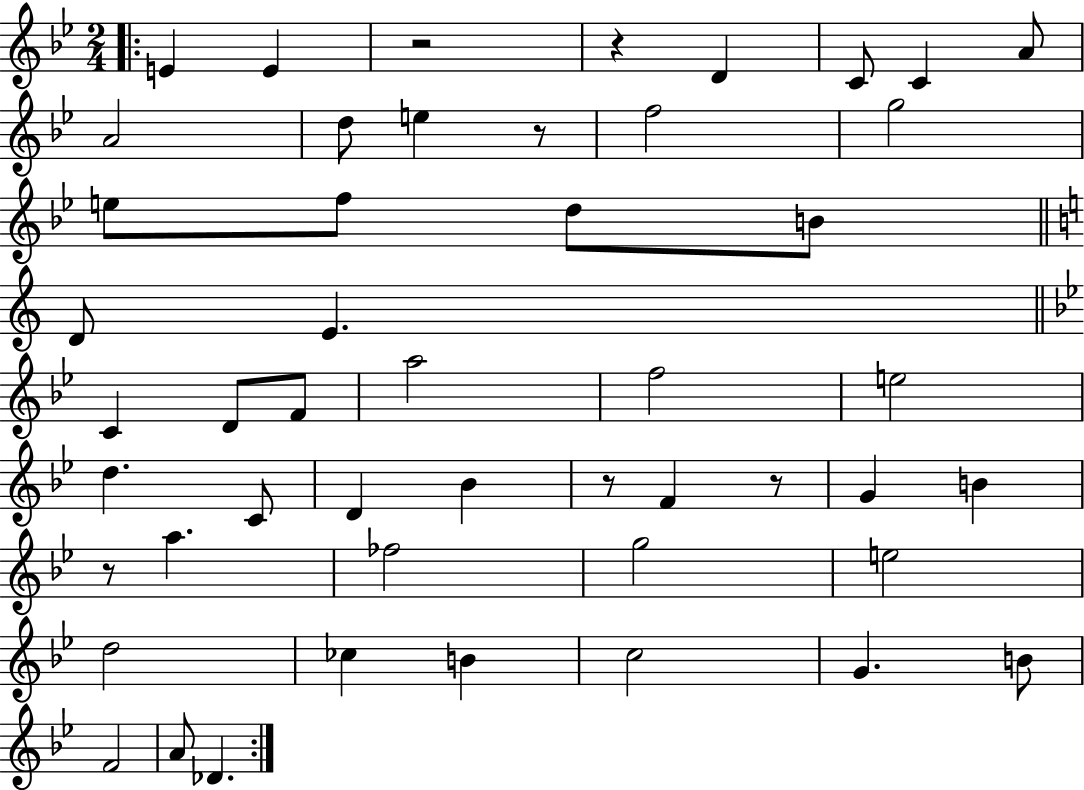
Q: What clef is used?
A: treble